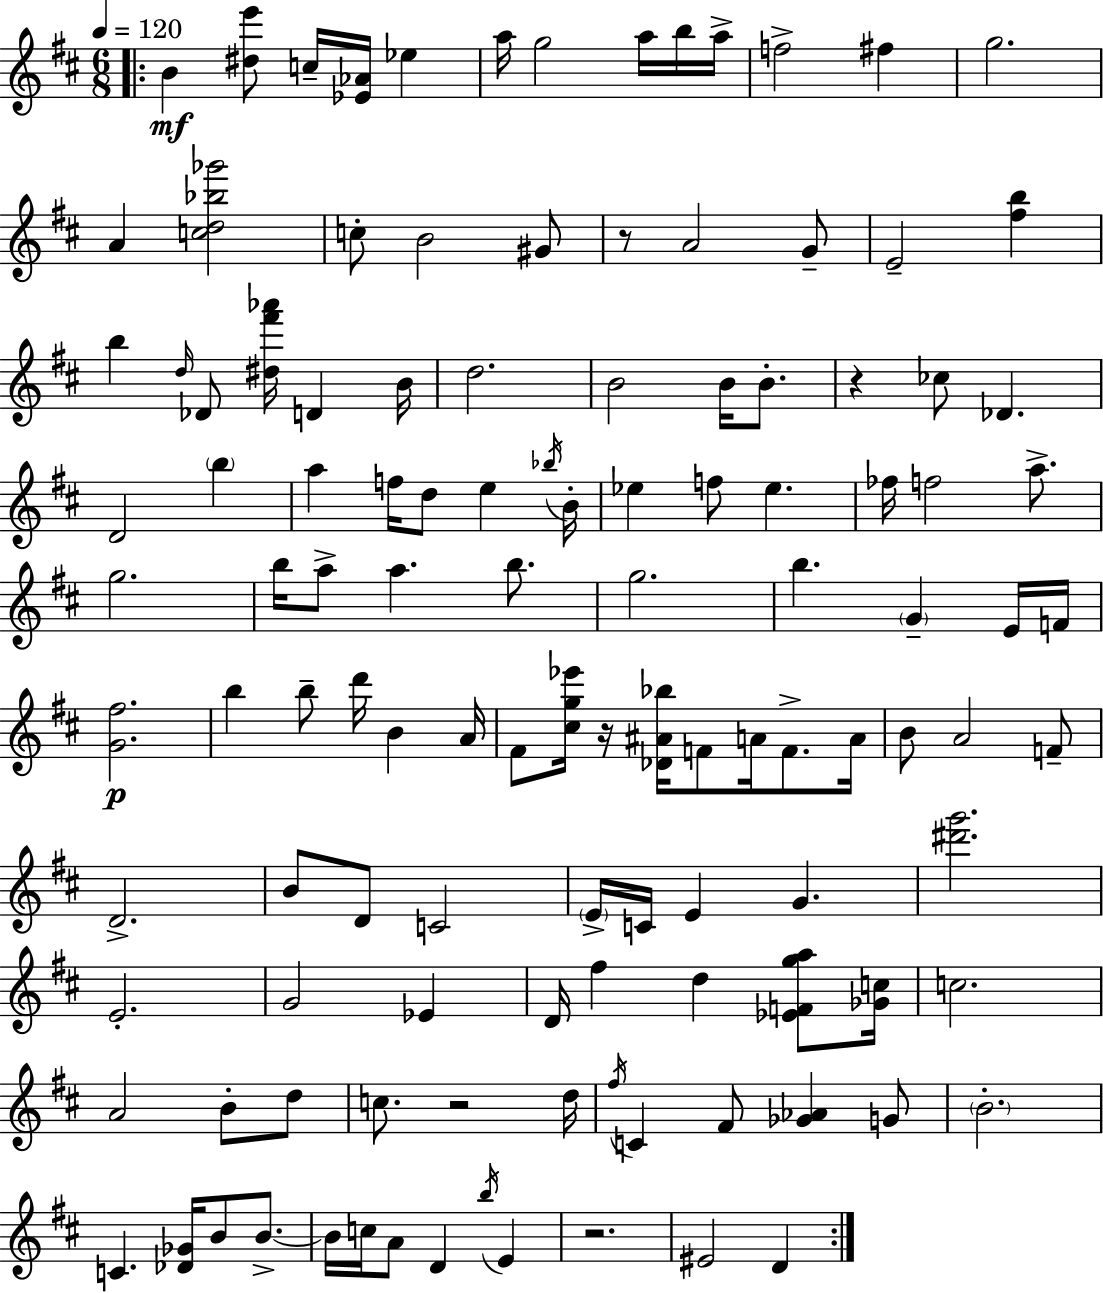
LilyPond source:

{
  \clef treble
  \numericTimeSignature
  \time 6/8
  \key d \major
  \tempo 4 = 120
  \repeat volta 2 { \bar ".|:" b'4\mf <dis'' e'''>8 c''16-- <ees' aes'>16 ees''4 | a''16 g''2 a''16 b''16 a''16-> | f''2-> fis''4 | g''2. | \break a'4 <c'' d'' bes'' ges'''>2 | c''8-. b'2 gis'8 | r8 a'2 g'8-- | e'2-- <fis'' b''>4 | \break b''4 \grace { d''16 } des'8 <dis'' fis''' aes'''>16 d'4 b'16 | d''2. | b'2 b'16 b'8.-. | r4 ces''8 des'4. | \break d'2 \parenthesize b''4 | a''4 f''16 d''8 e''4 \acciaccatura { bes''16 } b'16-. | ees''4 f''8 ees''4. | fes''16 f''2 a''8.-> | \break g''2. | b''16 a''8-> a''4. b''8. | g''2. | b''4. \parenthesize g'4-- e'16 f'16 | \break <g' fis''>2.\p | b''4 b''8-- d'''16 b'4 a'16 | fis'8 <cis'' g'' ees'''>16 r16 <des' ais' bes''>16 f'8 a'16 f'8.-> a'16 | b'8 a'2 f'8-- | \break d'2.-> | b'8 d'8 c'2 | \parenthesize e'16-> c'16 e'4 g'4. | <dis''' g'''>2. | \break e'2.-. | g'2 ees'4 | d'16 fis''4 d''4 <ees' f' g'' a''>8 <ges' c''>16 | c''2. | \break a'2 b'8-. d''8 | c''8. r2 d''16 | \acciaccatura { fis''16 } c'4 fis'8 <ges' aes'>4 g'8 | \parenthesize b'2.-. | \break c'4. <des' ges'>16 b'8 b'8.->~ | b'16 c''16 a'8 d'4 \acciaccatura { b''16 } e'4 | r2. | eis'2 d'4 | \break }
}